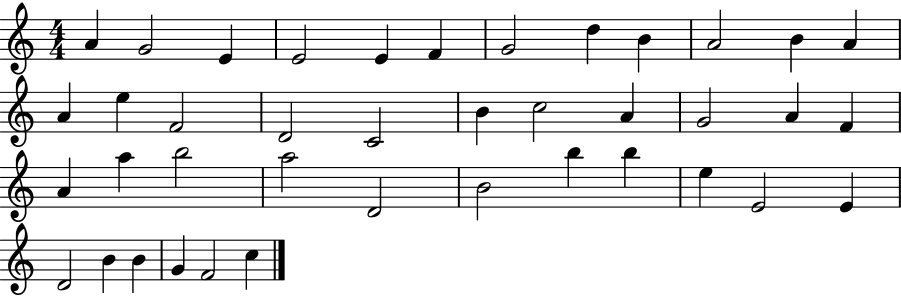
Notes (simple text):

A4/q G4/h E4/q E4/h E4/q F4/q G4/h D5/q B4/q A4/h B4/q A4/q A4/q E5/q F4/h D4/h C4/h B4/q C5/h A4/q G4/h A4/q F4/q A4/q A5/q B5/h A5/h D4/h B4/h B5/q B5/q E5/q E4/h E4/q D4/h B4/q B4/q G4/q F4/h C5/q